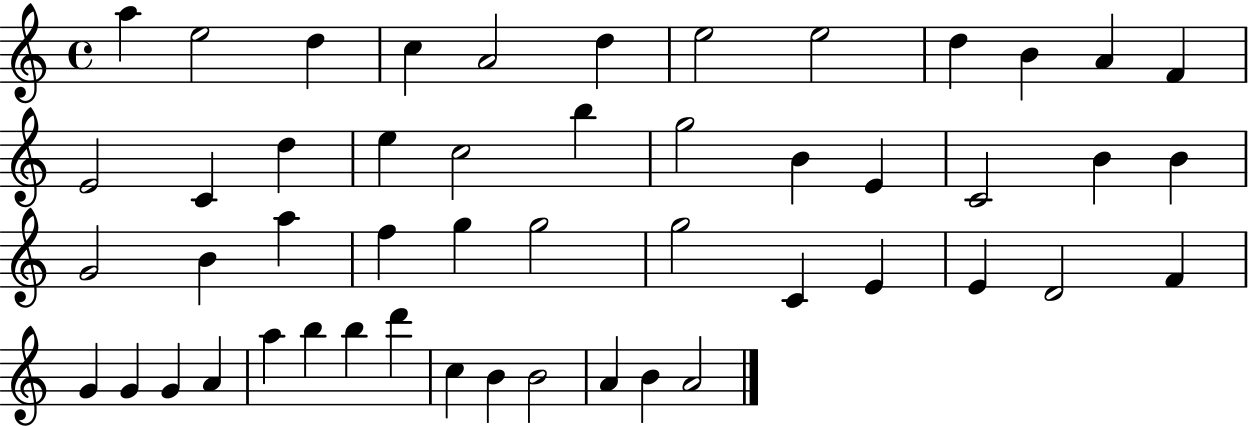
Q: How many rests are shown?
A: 0